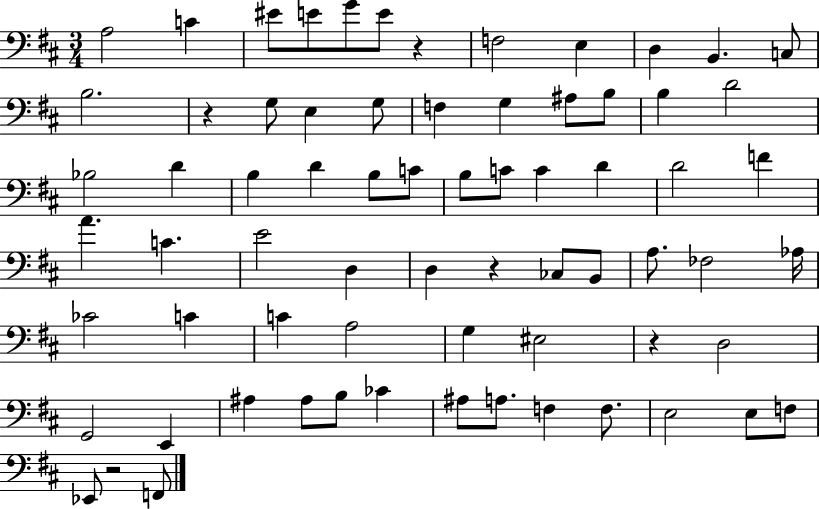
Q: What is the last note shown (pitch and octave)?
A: F2